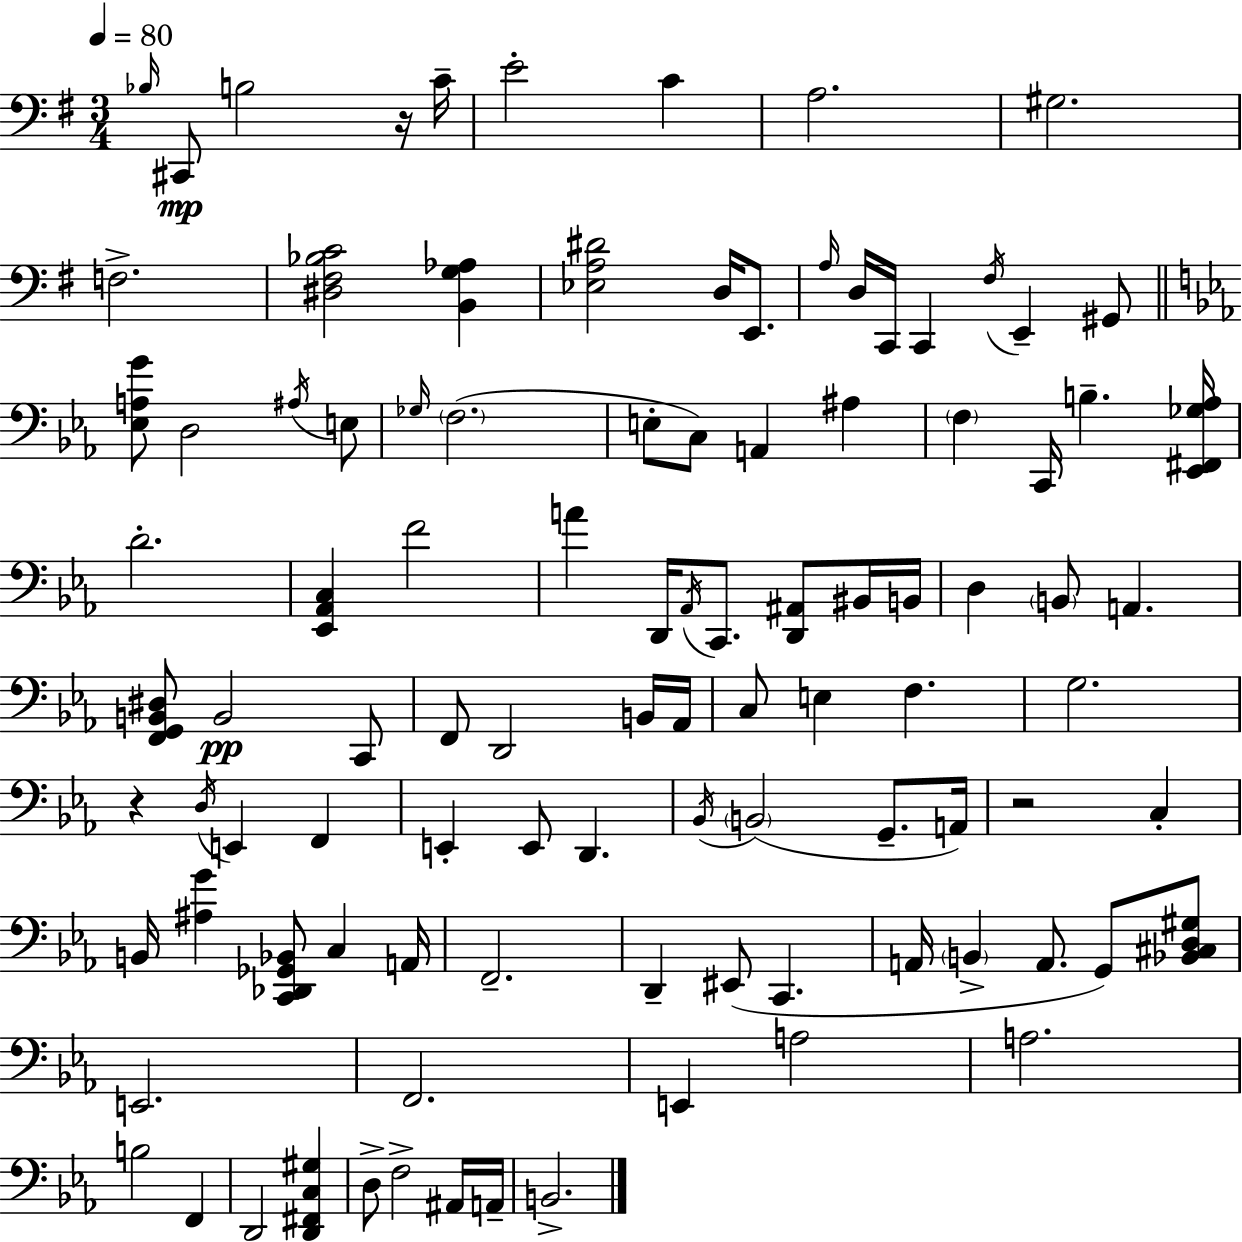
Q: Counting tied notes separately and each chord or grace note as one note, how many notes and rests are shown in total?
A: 101